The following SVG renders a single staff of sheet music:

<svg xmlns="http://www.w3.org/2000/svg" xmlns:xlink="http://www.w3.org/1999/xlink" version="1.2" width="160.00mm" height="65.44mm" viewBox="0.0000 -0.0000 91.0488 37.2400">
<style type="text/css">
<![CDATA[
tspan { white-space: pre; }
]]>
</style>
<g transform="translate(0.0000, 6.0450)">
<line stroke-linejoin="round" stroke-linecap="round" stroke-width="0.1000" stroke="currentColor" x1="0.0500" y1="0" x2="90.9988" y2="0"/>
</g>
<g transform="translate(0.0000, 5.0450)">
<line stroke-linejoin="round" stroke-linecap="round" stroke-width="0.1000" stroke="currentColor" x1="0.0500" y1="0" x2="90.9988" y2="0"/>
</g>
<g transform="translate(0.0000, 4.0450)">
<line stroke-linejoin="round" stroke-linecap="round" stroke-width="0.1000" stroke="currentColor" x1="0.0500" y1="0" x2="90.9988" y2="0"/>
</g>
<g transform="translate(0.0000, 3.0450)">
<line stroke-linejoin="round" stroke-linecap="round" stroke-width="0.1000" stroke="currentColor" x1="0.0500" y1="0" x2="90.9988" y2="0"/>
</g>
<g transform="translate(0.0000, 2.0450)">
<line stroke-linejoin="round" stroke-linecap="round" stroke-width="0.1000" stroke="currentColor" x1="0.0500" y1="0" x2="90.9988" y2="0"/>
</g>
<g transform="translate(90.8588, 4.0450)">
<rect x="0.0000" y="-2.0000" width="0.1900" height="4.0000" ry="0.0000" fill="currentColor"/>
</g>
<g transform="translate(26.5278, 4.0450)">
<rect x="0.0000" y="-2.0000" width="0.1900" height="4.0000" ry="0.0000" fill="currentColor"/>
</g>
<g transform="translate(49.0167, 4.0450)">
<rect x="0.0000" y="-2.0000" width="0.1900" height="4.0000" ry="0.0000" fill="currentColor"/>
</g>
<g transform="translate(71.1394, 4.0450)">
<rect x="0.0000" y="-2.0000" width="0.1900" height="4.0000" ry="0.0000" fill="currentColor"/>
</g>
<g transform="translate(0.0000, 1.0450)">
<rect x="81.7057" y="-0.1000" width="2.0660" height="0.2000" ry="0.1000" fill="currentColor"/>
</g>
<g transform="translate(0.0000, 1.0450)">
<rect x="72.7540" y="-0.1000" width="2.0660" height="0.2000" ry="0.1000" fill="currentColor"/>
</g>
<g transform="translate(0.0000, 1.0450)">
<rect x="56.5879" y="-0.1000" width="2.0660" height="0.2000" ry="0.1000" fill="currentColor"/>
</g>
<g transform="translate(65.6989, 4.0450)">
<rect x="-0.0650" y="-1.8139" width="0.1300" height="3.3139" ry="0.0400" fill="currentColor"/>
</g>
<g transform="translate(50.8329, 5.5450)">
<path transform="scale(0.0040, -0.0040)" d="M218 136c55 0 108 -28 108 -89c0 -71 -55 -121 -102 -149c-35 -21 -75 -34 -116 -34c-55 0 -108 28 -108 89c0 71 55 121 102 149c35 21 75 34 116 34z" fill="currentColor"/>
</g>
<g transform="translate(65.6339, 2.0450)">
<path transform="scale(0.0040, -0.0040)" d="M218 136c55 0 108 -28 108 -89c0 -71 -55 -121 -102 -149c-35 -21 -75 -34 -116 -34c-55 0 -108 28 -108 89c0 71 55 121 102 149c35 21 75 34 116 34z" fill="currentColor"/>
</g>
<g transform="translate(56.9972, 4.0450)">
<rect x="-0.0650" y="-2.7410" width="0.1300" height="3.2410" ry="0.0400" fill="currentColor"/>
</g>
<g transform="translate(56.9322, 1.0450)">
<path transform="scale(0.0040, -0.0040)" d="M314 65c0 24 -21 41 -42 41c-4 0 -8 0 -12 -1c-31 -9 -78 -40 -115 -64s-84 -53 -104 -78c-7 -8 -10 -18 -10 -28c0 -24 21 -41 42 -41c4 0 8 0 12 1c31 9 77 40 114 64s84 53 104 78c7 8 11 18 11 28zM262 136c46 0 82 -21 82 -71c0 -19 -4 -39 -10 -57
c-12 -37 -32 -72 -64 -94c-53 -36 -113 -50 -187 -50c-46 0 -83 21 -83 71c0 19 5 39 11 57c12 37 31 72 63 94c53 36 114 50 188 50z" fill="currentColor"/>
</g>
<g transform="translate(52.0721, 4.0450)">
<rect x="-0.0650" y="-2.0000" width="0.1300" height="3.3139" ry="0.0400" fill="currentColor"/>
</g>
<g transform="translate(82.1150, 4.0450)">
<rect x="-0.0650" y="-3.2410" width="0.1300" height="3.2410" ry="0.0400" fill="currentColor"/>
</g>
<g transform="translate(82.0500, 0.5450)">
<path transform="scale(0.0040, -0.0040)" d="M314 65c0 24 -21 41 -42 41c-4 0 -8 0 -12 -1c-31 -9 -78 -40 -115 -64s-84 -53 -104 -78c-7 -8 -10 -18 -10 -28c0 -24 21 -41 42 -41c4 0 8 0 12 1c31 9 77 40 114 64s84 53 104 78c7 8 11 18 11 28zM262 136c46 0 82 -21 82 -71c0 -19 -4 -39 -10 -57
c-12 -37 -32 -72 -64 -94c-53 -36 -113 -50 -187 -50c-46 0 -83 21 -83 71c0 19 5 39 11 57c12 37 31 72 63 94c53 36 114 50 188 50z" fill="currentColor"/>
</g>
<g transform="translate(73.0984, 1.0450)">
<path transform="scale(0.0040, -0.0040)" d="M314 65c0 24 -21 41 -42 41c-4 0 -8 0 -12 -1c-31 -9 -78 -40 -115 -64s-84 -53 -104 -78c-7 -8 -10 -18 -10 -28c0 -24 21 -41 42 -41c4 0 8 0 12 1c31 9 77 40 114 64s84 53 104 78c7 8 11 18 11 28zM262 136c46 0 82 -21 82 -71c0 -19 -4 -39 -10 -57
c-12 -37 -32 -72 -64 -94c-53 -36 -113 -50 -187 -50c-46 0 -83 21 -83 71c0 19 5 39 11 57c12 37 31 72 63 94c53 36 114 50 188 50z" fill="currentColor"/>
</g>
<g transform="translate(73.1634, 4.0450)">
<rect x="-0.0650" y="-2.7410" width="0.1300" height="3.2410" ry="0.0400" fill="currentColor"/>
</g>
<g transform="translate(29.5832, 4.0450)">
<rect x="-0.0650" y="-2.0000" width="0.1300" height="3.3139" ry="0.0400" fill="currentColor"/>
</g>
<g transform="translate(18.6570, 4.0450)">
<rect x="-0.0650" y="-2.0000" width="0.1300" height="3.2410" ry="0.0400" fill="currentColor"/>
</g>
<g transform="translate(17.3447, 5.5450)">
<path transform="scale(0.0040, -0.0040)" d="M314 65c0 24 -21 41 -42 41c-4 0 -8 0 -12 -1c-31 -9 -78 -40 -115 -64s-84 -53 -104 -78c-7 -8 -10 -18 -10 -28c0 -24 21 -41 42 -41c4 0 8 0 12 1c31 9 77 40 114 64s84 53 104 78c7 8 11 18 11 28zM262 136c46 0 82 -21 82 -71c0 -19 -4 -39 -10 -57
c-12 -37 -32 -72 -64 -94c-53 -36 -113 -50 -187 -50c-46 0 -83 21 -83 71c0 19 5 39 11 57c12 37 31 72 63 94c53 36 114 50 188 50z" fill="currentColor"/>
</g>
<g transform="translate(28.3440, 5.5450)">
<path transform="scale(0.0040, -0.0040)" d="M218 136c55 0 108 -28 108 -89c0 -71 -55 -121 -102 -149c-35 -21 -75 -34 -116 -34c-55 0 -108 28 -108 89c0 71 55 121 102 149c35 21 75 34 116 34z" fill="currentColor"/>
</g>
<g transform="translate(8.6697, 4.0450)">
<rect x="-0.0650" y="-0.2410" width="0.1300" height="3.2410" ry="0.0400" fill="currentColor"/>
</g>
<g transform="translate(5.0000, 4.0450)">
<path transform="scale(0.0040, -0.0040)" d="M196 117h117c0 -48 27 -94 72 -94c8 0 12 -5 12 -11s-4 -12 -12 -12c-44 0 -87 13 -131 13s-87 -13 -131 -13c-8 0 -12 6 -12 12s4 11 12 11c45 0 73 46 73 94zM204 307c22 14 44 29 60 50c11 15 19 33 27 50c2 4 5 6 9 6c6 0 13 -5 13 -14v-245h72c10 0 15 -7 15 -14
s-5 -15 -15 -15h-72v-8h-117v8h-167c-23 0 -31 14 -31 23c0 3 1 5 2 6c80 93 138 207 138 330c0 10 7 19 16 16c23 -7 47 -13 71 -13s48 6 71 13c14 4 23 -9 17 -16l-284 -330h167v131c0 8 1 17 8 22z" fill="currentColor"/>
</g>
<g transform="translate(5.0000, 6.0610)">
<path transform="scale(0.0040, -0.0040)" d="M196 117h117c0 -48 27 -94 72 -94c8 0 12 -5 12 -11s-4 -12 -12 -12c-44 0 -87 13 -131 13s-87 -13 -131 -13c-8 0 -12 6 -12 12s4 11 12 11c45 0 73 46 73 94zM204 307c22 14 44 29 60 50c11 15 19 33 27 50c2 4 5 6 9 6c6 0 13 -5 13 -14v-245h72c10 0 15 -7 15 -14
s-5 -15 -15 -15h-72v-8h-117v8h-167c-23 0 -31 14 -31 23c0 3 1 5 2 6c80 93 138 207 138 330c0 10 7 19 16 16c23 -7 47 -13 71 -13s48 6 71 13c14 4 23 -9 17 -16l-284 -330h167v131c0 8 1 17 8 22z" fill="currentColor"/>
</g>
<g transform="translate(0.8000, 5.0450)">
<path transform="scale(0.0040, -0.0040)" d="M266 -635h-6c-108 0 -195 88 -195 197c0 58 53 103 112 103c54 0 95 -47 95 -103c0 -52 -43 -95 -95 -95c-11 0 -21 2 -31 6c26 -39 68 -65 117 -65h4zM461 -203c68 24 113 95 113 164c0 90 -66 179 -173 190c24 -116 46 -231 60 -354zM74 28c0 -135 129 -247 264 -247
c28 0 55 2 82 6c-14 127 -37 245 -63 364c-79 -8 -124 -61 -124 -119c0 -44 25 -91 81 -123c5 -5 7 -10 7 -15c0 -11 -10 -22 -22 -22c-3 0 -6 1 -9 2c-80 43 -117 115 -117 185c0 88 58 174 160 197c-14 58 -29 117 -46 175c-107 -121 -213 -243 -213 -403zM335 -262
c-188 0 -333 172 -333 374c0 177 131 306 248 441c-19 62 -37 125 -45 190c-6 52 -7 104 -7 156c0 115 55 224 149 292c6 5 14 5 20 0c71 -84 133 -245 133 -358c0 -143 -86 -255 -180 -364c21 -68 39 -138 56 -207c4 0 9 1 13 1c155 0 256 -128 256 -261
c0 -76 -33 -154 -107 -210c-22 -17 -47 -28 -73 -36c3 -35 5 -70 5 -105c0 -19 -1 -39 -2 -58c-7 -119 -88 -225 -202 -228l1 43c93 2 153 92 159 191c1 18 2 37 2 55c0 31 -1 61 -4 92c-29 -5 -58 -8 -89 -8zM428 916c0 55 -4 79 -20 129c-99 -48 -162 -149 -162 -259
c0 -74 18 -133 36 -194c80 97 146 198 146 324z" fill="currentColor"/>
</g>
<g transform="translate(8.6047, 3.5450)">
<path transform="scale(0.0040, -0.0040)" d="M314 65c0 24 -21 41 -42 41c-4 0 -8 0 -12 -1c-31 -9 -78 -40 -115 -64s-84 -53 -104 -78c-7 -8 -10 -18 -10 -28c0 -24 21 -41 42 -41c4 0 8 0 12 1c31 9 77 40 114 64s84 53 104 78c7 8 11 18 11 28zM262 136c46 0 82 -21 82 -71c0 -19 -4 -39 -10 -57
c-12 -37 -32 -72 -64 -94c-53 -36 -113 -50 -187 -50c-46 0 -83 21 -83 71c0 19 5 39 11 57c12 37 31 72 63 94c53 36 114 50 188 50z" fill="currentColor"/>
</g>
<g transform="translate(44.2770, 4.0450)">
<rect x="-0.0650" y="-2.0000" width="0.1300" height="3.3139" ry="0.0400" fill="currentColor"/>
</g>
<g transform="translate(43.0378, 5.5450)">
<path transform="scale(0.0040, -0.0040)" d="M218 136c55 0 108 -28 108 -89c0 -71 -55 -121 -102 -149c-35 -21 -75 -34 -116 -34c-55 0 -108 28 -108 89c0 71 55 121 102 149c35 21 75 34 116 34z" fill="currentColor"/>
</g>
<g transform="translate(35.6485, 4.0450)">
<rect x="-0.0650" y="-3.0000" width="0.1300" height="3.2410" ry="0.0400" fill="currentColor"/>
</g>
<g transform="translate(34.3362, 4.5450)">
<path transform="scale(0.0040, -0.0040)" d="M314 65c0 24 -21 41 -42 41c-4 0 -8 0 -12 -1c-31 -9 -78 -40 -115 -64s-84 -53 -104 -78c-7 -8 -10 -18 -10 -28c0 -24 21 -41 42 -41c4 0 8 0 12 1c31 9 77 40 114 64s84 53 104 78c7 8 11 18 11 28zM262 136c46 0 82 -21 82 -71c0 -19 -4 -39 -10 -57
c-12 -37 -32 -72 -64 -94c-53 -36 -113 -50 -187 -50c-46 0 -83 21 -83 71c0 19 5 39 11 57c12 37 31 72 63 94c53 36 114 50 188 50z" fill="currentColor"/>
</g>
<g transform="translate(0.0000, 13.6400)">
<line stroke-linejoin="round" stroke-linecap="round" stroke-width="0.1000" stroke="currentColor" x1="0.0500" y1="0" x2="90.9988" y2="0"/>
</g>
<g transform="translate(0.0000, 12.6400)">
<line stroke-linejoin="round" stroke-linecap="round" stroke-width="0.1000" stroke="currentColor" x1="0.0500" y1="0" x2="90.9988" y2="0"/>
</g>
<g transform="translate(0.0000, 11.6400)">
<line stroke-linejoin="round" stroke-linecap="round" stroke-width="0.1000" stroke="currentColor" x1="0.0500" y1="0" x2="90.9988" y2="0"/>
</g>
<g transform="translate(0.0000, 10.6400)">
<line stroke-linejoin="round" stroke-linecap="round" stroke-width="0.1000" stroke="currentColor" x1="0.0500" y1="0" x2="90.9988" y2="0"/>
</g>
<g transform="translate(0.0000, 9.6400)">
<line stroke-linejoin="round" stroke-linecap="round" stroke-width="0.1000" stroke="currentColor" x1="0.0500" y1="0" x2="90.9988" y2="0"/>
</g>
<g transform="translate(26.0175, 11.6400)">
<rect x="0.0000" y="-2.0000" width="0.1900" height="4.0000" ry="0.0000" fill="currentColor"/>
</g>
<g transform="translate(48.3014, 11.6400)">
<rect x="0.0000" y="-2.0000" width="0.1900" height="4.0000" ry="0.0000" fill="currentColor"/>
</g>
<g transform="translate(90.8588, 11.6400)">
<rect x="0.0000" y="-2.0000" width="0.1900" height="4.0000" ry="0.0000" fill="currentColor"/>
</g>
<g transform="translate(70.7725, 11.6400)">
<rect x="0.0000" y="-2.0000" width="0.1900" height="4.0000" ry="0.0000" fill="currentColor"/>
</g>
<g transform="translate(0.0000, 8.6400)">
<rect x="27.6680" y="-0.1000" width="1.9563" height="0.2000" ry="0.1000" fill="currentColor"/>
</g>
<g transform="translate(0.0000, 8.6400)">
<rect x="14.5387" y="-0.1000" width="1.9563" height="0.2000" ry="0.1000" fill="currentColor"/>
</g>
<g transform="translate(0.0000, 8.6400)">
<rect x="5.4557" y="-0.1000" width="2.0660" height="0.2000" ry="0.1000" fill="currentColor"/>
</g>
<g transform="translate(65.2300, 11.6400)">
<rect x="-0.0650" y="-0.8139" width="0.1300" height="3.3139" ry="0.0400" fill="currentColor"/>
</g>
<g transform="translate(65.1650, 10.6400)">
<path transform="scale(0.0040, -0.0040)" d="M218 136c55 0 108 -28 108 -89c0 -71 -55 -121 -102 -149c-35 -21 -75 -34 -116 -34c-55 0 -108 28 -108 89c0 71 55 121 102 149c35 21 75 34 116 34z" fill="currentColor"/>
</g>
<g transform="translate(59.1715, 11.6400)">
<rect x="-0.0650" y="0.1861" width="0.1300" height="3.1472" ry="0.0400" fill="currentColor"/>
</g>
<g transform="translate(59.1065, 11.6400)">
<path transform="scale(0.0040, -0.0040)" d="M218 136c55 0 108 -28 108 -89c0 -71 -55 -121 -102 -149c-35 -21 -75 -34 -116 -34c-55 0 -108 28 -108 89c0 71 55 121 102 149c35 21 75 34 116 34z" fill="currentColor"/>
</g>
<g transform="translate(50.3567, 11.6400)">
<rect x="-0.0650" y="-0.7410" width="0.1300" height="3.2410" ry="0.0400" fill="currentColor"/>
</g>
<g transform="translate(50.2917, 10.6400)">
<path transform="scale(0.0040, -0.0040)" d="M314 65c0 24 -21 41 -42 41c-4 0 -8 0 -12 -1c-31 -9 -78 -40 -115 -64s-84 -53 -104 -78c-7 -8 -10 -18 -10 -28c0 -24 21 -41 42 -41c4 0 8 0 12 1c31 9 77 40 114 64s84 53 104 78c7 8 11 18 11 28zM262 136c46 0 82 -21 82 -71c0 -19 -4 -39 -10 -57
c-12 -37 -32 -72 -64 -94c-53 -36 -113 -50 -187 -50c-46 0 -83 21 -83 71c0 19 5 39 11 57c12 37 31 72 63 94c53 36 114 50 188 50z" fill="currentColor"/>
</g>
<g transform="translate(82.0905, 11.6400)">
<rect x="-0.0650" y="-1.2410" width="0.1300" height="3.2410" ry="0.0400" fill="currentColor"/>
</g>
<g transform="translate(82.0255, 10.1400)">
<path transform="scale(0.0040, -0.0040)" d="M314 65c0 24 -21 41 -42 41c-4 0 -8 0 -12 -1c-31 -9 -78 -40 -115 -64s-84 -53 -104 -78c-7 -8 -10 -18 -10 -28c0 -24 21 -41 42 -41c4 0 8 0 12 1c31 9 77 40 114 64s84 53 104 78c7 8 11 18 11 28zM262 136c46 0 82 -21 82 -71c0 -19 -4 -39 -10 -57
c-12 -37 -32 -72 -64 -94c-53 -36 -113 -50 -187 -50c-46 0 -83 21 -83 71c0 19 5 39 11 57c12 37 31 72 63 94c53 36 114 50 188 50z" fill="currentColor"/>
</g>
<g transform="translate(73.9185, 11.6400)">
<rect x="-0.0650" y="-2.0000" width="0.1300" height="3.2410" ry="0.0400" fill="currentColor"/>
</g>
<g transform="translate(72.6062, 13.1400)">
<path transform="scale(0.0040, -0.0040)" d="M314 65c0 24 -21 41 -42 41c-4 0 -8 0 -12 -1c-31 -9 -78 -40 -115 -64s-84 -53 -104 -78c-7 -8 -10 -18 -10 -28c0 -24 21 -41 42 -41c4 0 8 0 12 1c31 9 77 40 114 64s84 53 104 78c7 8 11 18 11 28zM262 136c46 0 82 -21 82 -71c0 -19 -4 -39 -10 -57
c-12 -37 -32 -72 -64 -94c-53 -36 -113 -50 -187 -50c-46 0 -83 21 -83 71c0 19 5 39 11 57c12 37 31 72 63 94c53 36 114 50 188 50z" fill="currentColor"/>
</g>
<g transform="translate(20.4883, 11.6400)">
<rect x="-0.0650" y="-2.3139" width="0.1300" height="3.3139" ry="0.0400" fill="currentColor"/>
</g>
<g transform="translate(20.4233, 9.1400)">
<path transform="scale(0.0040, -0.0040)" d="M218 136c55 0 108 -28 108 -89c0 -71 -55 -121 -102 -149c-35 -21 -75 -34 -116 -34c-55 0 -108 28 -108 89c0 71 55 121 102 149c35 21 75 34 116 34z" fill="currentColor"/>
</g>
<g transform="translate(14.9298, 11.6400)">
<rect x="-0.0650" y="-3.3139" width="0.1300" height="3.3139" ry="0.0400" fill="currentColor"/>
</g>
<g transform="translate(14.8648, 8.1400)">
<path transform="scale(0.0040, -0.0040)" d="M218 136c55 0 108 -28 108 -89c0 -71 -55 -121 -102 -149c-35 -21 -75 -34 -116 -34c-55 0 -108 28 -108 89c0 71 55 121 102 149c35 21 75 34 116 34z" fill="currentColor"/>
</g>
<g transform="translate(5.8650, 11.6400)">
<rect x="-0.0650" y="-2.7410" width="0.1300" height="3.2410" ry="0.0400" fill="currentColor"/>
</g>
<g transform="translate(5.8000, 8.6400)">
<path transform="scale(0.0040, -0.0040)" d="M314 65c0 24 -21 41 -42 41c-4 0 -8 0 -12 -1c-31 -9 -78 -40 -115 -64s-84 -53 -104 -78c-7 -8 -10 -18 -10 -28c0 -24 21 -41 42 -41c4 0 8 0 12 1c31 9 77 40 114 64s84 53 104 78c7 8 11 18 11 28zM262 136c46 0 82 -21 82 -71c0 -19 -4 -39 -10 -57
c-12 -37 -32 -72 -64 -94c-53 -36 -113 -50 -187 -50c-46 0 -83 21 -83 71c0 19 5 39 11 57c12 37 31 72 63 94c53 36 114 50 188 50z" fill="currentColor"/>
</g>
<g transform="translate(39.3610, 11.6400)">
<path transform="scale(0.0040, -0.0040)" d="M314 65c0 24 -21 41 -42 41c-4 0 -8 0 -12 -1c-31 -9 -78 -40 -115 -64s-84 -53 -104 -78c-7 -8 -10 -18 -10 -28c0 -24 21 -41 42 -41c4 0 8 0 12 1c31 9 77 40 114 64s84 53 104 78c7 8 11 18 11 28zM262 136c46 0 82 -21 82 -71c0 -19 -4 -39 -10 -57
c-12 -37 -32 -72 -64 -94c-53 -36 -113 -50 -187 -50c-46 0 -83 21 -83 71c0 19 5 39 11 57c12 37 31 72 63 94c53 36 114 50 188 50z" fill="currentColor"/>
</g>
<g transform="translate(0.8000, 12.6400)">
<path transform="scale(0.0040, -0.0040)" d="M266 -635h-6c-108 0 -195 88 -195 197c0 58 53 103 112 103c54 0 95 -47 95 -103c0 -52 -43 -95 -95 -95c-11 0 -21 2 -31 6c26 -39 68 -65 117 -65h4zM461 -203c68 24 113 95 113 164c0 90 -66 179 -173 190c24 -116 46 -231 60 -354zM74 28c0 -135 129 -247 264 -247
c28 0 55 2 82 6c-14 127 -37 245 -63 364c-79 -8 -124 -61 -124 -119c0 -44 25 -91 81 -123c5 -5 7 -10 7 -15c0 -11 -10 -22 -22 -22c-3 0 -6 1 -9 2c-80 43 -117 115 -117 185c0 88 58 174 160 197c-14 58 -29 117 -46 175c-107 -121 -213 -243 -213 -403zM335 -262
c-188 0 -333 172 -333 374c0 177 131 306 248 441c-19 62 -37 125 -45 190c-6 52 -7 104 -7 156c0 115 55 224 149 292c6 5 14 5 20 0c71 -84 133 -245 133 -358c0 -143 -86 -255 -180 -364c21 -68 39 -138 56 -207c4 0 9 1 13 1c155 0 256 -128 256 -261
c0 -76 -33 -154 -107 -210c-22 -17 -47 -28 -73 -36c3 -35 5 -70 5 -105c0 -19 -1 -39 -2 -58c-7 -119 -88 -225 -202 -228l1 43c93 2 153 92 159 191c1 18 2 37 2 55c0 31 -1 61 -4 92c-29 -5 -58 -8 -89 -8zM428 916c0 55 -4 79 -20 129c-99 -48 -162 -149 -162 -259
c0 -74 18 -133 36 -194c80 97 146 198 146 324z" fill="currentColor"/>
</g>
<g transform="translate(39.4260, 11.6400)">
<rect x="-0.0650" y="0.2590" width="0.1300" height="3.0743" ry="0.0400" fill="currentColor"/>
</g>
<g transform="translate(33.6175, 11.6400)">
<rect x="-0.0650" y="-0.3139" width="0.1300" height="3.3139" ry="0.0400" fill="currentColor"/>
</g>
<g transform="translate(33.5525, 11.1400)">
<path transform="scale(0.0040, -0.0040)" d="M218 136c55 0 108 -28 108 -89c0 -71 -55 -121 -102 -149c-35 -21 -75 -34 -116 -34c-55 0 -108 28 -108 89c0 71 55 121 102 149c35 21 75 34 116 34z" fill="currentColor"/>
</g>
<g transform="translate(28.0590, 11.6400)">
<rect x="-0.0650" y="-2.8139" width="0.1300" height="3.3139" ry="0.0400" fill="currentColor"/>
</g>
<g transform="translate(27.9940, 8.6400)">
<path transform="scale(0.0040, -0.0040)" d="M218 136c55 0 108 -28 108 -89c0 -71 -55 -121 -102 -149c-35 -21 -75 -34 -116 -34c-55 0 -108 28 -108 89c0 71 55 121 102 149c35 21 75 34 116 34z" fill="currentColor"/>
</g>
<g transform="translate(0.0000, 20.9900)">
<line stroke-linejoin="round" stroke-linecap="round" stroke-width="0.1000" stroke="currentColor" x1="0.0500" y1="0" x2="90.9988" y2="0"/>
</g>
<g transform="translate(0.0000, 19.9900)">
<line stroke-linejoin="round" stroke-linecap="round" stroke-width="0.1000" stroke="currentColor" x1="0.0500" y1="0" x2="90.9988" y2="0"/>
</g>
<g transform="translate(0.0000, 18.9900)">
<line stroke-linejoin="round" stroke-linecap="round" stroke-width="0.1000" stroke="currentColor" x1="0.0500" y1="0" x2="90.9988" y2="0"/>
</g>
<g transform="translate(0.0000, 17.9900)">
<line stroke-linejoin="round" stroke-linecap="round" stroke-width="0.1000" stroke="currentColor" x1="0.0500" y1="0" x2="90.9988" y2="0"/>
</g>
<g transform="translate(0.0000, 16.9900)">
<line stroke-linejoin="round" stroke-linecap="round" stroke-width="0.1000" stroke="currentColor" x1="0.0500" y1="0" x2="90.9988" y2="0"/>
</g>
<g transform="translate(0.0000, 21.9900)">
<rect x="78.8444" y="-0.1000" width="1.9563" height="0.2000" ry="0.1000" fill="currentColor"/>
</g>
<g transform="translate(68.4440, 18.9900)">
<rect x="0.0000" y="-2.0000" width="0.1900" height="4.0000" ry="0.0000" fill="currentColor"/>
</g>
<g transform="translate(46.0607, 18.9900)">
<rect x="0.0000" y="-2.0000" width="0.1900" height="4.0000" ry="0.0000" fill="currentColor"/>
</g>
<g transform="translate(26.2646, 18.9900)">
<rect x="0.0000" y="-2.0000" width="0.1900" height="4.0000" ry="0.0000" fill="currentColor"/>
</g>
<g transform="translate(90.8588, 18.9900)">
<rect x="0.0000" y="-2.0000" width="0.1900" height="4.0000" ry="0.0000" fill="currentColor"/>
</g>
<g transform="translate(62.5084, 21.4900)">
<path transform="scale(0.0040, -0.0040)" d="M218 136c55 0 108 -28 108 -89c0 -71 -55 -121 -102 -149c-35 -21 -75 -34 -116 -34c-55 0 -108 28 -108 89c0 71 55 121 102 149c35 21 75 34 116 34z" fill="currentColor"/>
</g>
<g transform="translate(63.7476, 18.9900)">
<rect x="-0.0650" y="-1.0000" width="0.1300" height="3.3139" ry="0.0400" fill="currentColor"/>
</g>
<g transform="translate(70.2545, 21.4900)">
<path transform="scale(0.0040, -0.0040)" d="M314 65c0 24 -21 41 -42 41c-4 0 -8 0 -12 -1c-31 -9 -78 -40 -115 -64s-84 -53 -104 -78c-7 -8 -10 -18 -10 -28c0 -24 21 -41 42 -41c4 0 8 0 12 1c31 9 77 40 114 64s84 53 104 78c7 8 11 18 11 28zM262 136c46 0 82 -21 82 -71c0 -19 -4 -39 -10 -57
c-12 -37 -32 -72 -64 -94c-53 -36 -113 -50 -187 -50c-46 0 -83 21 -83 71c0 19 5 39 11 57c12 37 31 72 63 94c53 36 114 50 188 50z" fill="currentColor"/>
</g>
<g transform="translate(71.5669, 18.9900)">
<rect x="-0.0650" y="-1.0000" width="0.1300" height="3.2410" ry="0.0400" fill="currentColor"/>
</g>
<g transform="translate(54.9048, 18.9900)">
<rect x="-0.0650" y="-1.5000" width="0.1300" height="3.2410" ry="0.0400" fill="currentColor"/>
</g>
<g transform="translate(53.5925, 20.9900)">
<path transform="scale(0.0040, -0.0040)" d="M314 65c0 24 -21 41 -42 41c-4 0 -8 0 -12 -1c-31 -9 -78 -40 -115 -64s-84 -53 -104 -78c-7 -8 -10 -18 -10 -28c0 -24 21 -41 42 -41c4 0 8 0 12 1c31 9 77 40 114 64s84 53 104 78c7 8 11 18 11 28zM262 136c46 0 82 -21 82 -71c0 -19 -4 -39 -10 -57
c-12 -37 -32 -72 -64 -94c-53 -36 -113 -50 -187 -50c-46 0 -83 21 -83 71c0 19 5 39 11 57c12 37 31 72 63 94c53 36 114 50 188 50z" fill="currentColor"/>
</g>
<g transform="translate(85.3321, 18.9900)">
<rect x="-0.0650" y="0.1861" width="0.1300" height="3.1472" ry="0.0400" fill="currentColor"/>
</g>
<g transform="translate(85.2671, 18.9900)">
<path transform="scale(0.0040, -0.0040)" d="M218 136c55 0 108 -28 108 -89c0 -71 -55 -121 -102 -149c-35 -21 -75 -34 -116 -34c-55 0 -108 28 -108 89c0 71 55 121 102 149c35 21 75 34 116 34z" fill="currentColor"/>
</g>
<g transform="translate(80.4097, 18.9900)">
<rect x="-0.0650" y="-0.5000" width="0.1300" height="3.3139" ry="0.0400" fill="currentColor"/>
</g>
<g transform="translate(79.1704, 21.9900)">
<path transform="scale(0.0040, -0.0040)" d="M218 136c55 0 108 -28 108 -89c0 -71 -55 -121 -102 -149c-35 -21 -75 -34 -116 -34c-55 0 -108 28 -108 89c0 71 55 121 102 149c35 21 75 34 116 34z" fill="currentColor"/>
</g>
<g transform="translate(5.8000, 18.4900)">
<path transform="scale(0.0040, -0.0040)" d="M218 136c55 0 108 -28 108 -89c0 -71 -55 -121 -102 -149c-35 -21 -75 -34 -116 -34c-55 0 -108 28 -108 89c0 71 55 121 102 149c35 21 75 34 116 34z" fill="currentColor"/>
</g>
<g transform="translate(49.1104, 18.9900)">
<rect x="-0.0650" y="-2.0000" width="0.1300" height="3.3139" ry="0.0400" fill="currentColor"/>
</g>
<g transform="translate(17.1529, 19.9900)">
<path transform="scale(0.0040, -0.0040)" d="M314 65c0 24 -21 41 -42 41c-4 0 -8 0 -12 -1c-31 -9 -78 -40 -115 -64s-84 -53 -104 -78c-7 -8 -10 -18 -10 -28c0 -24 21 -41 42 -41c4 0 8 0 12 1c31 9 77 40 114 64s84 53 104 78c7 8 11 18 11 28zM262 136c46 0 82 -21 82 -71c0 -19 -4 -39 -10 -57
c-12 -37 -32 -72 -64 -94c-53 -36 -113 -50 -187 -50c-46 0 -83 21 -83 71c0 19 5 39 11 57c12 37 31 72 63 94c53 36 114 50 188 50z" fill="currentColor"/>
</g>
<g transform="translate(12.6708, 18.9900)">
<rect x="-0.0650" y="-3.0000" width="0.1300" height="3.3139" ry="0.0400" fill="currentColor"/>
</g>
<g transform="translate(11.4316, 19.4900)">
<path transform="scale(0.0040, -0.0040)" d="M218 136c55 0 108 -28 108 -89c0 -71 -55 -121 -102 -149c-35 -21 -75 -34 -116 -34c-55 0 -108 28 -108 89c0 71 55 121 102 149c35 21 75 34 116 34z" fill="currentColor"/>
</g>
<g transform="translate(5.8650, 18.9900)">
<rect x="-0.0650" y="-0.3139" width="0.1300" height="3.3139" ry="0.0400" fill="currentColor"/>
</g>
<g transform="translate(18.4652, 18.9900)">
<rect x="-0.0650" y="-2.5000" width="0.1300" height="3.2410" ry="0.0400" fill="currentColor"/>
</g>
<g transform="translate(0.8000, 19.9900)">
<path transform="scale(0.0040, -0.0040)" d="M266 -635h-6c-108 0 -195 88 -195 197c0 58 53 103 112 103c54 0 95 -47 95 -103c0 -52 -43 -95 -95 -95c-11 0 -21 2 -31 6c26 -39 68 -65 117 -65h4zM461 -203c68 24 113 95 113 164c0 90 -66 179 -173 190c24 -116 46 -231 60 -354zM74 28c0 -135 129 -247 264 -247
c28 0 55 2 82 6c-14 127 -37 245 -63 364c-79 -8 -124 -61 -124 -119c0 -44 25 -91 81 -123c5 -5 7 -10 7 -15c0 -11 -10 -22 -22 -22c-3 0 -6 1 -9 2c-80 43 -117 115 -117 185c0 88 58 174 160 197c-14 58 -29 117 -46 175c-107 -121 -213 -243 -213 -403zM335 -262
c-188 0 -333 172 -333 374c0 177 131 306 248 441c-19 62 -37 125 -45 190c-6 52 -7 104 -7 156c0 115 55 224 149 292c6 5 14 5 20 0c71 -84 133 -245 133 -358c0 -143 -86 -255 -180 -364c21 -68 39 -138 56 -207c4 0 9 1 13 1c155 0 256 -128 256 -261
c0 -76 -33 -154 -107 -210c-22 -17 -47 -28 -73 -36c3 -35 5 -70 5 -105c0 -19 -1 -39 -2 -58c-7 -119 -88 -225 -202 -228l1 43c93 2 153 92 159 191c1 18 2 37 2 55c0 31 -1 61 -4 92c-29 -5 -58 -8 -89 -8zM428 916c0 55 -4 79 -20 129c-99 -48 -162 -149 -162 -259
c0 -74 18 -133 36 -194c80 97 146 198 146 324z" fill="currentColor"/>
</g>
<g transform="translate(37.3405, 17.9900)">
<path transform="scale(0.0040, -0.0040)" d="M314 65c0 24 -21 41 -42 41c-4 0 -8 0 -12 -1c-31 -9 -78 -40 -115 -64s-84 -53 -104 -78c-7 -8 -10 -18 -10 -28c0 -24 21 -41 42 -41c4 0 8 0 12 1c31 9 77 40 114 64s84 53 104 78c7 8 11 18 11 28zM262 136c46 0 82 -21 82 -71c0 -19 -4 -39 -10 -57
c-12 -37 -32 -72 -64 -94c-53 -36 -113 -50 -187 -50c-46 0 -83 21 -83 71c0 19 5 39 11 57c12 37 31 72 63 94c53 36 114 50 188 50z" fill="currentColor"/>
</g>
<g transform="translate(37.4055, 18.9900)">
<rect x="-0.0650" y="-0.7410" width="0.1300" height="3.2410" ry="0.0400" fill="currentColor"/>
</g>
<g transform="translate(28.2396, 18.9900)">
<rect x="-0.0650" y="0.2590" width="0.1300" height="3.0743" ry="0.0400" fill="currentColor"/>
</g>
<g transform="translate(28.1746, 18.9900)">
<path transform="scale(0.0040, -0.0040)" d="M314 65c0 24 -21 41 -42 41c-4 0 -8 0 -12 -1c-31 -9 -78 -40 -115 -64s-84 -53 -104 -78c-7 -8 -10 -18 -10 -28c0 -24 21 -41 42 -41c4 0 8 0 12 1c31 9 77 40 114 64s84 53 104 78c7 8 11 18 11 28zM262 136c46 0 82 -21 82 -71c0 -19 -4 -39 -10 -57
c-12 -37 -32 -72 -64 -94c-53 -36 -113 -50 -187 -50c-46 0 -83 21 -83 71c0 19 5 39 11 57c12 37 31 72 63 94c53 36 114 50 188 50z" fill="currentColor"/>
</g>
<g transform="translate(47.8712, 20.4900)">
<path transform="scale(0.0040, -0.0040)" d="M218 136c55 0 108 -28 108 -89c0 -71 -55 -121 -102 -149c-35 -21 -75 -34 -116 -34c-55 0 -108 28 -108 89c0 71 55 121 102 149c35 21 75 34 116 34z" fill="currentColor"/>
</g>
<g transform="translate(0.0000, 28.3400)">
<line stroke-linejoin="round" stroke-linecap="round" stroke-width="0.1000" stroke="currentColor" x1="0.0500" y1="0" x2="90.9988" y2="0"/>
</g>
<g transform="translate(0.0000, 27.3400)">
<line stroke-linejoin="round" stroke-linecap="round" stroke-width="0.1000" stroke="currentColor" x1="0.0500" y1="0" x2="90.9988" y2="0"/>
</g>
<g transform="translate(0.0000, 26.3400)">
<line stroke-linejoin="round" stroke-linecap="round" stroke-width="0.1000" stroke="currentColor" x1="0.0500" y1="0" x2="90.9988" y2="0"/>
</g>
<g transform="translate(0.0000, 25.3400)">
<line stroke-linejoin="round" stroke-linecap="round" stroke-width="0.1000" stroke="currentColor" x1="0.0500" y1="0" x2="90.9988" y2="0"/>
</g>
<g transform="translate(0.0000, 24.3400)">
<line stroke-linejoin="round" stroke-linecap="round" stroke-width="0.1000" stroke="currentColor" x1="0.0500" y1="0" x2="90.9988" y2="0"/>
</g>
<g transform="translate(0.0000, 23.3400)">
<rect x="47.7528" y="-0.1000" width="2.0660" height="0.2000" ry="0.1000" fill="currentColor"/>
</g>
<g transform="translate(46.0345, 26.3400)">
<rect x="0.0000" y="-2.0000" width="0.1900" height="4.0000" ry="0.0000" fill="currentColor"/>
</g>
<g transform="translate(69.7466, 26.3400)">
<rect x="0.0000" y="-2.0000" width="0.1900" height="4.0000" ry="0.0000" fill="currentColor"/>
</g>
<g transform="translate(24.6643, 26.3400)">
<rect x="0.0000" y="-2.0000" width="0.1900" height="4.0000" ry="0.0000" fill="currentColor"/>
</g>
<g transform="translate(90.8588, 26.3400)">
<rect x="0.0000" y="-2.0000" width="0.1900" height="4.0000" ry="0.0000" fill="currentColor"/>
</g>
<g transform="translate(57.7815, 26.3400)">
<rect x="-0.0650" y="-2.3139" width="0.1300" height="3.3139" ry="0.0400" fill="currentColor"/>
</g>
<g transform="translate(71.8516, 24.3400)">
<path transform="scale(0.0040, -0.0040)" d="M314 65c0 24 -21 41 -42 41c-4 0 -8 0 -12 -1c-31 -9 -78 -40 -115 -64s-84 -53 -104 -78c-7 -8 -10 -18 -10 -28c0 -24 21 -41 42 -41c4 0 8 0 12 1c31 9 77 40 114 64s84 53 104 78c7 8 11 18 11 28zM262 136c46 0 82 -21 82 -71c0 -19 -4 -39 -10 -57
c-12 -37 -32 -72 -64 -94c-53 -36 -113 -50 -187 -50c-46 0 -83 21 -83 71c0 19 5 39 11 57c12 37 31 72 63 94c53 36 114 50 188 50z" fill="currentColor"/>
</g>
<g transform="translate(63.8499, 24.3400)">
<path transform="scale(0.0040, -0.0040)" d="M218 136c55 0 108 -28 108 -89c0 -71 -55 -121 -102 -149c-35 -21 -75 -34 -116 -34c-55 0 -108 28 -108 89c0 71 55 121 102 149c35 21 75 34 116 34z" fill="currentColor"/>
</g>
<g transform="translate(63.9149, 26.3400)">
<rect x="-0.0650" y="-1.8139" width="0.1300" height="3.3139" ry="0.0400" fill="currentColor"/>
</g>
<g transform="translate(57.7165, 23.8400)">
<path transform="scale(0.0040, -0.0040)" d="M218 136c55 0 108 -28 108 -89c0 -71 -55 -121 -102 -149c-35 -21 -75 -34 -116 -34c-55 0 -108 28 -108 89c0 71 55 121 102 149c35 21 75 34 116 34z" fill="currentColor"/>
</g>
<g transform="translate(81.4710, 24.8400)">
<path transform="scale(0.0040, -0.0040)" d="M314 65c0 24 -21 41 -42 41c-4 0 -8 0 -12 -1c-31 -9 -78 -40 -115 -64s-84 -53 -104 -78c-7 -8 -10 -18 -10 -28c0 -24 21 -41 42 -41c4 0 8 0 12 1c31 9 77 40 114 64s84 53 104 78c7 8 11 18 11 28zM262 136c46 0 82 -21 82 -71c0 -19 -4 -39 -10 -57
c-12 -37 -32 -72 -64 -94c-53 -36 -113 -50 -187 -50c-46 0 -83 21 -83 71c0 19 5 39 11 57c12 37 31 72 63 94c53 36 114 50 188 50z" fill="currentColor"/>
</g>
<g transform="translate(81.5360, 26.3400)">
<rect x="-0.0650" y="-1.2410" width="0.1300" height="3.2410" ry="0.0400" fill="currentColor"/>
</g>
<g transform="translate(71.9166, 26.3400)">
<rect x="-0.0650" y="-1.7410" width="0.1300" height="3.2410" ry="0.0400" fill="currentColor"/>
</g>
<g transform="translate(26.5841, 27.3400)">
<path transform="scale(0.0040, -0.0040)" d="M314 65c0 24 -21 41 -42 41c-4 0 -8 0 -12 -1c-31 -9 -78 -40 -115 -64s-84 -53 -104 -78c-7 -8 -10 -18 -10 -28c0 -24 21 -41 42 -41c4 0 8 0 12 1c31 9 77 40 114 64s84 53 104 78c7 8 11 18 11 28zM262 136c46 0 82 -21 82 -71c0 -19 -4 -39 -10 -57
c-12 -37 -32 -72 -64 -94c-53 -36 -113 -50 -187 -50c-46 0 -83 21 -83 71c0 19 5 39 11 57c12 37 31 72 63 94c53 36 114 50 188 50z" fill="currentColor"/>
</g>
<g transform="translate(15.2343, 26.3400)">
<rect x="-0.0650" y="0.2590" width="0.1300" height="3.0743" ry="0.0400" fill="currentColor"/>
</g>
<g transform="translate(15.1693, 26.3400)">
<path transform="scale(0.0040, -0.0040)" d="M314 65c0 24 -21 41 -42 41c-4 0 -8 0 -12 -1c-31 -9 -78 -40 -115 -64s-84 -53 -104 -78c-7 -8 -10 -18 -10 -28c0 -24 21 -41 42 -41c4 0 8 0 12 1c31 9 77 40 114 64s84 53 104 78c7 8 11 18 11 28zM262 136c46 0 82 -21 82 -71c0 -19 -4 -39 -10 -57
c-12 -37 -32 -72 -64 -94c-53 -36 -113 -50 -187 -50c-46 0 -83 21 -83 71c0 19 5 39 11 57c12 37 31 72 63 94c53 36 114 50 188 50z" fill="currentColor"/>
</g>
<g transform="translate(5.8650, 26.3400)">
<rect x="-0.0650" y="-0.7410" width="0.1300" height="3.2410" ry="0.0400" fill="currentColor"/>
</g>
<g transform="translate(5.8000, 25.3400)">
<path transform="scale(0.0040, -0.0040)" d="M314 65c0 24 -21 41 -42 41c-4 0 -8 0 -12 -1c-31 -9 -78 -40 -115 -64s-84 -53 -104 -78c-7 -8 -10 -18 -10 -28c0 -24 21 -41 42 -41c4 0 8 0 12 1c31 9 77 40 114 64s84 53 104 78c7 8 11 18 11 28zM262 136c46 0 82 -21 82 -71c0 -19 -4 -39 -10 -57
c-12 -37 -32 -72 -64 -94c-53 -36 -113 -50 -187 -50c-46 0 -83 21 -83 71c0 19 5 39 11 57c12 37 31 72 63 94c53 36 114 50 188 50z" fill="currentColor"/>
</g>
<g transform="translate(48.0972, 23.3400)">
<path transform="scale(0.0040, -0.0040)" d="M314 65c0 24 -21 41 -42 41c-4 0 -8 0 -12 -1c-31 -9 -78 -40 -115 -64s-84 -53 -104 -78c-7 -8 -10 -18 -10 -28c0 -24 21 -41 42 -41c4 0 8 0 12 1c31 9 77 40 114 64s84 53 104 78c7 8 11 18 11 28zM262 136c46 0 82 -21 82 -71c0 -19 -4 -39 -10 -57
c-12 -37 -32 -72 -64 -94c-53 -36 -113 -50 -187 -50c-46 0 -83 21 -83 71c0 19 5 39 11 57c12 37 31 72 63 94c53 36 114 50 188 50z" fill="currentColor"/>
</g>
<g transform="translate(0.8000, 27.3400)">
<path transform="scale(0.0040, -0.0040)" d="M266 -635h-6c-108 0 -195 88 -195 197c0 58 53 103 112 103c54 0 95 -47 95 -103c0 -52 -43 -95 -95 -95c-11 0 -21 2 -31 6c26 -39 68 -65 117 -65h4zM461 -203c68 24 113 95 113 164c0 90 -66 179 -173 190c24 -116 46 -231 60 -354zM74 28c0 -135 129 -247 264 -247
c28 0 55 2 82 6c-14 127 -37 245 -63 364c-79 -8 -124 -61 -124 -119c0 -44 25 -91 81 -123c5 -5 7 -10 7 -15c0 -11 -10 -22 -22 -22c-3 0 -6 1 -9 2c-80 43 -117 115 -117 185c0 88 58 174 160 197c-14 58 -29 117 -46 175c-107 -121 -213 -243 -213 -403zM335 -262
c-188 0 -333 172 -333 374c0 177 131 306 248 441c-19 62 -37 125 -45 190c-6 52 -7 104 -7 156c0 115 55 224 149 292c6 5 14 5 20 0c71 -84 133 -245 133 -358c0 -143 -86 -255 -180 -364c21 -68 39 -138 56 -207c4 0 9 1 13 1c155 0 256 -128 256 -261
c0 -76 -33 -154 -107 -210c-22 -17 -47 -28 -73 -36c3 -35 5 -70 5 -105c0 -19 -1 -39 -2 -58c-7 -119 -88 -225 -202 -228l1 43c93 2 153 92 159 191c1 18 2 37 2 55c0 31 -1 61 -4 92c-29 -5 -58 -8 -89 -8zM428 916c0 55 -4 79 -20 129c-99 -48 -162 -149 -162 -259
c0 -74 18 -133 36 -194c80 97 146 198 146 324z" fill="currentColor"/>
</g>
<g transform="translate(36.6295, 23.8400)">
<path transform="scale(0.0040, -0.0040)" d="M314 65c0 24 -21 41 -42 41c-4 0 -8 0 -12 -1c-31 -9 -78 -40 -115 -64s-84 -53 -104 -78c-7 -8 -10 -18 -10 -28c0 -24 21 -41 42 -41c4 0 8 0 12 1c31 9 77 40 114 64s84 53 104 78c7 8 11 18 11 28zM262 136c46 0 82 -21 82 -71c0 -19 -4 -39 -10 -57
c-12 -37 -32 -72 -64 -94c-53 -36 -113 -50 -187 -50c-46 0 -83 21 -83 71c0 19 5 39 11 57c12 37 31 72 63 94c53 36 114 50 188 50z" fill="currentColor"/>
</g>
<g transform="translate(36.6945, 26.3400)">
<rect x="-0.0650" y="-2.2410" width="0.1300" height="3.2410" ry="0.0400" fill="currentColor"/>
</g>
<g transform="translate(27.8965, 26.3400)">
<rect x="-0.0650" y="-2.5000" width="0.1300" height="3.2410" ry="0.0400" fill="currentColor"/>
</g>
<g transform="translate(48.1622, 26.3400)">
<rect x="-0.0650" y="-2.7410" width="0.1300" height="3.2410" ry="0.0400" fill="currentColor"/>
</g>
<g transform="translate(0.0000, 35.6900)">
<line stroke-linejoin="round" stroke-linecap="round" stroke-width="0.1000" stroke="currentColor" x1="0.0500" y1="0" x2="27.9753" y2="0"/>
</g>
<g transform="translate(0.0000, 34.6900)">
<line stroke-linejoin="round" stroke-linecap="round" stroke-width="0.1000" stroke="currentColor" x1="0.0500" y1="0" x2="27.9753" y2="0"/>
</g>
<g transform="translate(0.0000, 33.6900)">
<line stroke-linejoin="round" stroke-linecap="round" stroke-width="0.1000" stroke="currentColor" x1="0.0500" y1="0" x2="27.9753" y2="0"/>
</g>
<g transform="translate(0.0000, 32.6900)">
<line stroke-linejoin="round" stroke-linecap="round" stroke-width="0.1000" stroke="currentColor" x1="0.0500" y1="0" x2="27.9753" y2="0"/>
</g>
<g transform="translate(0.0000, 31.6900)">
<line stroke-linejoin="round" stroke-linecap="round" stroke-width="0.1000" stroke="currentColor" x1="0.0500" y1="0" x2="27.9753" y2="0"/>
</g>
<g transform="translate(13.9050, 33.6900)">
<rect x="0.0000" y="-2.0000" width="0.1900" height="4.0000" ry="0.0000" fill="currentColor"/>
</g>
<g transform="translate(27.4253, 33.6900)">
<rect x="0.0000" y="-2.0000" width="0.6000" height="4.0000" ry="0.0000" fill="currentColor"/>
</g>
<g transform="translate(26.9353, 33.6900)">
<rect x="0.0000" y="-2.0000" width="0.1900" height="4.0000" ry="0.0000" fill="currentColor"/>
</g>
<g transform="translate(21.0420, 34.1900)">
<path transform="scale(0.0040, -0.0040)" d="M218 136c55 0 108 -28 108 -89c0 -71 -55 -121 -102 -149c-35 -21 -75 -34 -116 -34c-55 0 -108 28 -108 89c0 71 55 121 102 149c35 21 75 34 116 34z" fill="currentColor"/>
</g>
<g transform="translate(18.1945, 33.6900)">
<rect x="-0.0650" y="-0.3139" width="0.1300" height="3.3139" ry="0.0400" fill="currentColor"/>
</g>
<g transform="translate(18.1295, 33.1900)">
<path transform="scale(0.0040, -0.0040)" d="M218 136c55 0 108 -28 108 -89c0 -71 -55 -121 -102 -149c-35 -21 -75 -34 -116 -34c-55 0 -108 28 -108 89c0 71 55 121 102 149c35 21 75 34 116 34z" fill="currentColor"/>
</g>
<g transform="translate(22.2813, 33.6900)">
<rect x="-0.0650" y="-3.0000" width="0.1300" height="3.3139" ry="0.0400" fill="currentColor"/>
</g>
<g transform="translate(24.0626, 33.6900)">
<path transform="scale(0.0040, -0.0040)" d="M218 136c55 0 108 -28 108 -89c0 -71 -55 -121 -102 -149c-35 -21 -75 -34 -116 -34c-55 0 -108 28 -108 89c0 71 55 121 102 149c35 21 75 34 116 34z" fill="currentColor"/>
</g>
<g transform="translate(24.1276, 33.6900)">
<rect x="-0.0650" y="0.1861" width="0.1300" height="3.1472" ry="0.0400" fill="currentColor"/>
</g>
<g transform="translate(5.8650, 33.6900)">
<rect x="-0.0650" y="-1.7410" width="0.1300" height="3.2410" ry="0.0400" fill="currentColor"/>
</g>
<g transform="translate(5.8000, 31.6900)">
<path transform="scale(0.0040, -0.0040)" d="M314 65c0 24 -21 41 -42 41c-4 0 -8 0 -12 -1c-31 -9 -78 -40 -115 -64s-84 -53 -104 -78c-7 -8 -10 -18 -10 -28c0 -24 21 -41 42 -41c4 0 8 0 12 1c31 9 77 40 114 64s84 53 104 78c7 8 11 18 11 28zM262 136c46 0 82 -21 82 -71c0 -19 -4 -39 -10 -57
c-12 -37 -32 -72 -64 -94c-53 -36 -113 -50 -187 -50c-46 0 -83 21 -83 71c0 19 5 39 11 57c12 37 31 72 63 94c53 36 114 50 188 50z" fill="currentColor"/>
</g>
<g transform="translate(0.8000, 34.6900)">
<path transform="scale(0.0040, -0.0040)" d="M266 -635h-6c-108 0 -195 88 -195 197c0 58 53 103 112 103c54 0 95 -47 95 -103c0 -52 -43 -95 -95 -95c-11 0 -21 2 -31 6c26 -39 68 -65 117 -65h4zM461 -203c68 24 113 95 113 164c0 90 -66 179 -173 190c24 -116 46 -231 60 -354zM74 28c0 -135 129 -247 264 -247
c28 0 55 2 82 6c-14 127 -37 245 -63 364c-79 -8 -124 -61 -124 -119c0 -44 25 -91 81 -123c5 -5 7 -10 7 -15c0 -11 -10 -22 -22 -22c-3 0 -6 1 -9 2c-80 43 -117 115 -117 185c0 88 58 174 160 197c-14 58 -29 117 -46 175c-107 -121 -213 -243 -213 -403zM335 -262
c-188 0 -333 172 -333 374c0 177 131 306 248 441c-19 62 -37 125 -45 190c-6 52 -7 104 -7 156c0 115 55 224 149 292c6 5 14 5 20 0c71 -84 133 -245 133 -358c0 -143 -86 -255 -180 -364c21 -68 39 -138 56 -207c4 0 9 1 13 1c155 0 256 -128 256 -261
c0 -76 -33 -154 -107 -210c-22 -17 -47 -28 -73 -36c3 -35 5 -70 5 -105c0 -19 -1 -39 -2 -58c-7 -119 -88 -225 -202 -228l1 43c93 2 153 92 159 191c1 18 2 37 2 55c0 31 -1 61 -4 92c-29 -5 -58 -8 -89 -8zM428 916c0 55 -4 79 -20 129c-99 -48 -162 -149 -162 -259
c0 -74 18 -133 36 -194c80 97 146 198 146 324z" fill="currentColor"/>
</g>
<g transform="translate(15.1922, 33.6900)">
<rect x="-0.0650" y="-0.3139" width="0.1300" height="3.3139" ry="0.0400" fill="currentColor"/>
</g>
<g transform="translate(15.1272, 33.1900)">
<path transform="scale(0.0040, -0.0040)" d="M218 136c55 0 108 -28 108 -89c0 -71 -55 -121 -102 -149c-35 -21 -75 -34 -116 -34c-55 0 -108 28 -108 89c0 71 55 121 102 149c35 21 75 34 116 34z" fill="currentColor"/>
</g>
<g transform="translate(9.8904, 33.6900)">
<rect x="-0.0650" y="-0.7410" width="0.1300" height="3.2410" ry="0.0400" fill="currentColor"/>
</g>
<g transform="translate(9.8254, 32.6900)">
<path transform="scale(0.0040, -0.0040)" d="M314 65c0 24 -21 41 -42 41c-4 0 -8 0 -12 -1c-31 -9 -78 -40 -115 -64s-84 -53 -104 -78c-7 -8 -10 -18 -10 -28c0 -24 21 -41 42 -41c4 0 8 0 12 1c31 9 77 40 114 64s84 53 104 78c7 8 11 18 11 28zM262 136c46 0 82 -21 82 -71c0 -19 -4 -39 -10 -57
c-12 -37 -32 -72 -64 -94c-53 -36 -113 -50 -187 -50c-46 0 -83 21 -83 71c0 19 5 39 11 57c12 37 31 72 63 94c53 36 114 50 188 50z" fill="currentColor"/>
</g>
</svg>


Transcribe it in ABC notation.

X:1
T:
M:4/4
L:1/8
K:C
c4 F4 | F2 A4 F2 | F2 a4 f2 | a4 b4 |
a4 b2 g2 | a2 c2 B4 | d4 B2 d2 | F4 e4 |
c2 A2 G4 | B4 d4 | F2 E4 D2 | D4 C2 B2 |
d4 B4 | G4 g4 | a4 g2 f2 | f4 e4 |
f4 d4 | c2 c2 A2 B2 |]